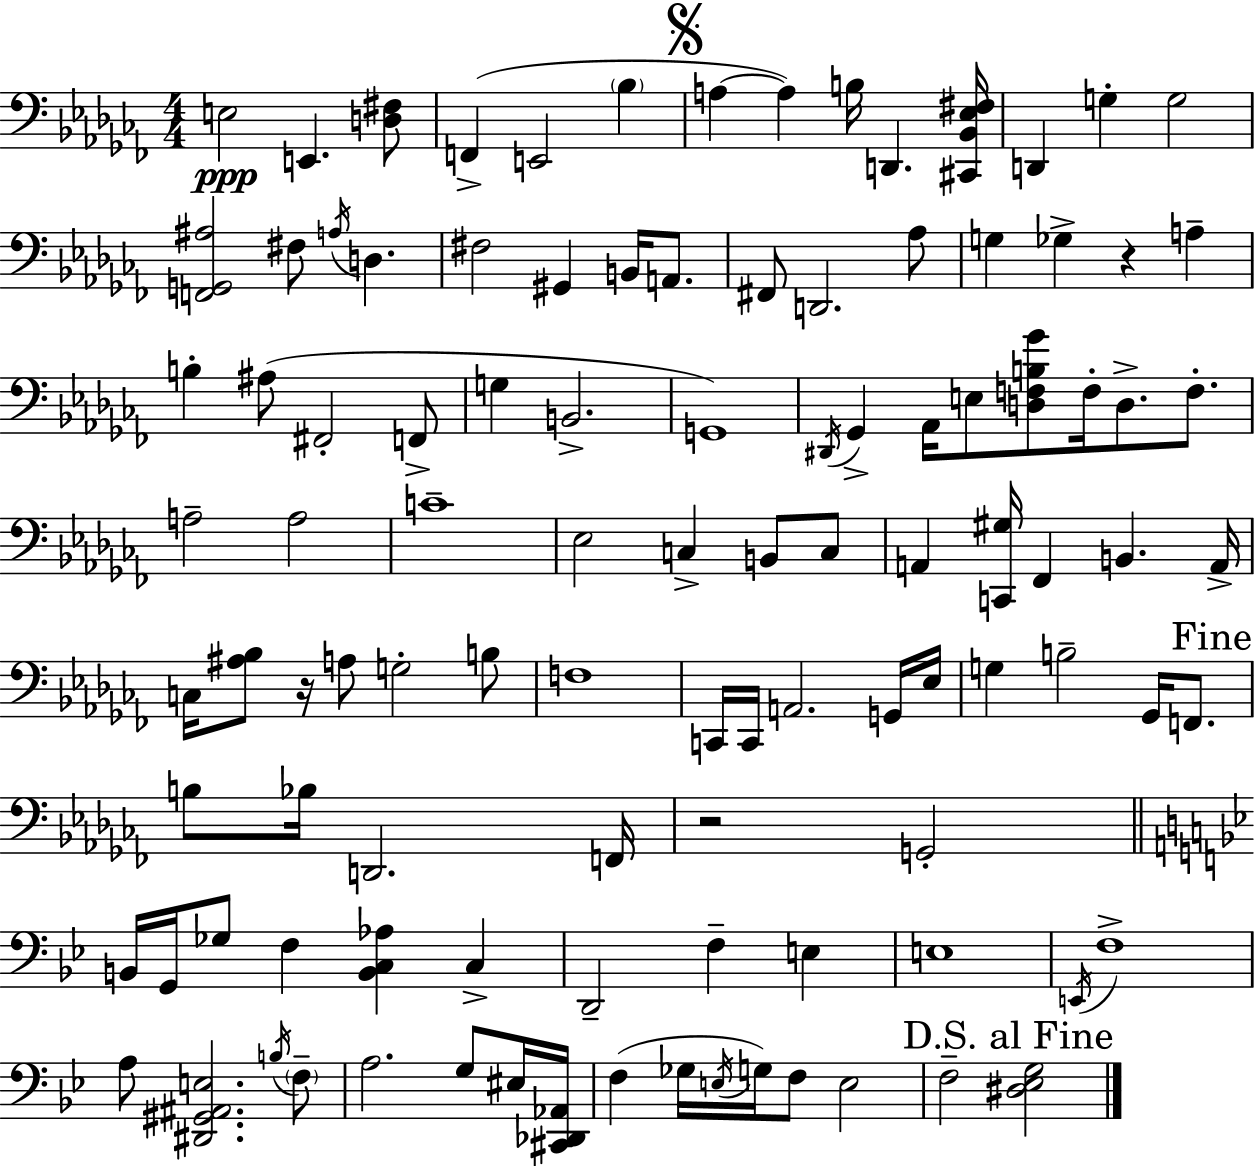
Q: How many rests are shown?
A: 3